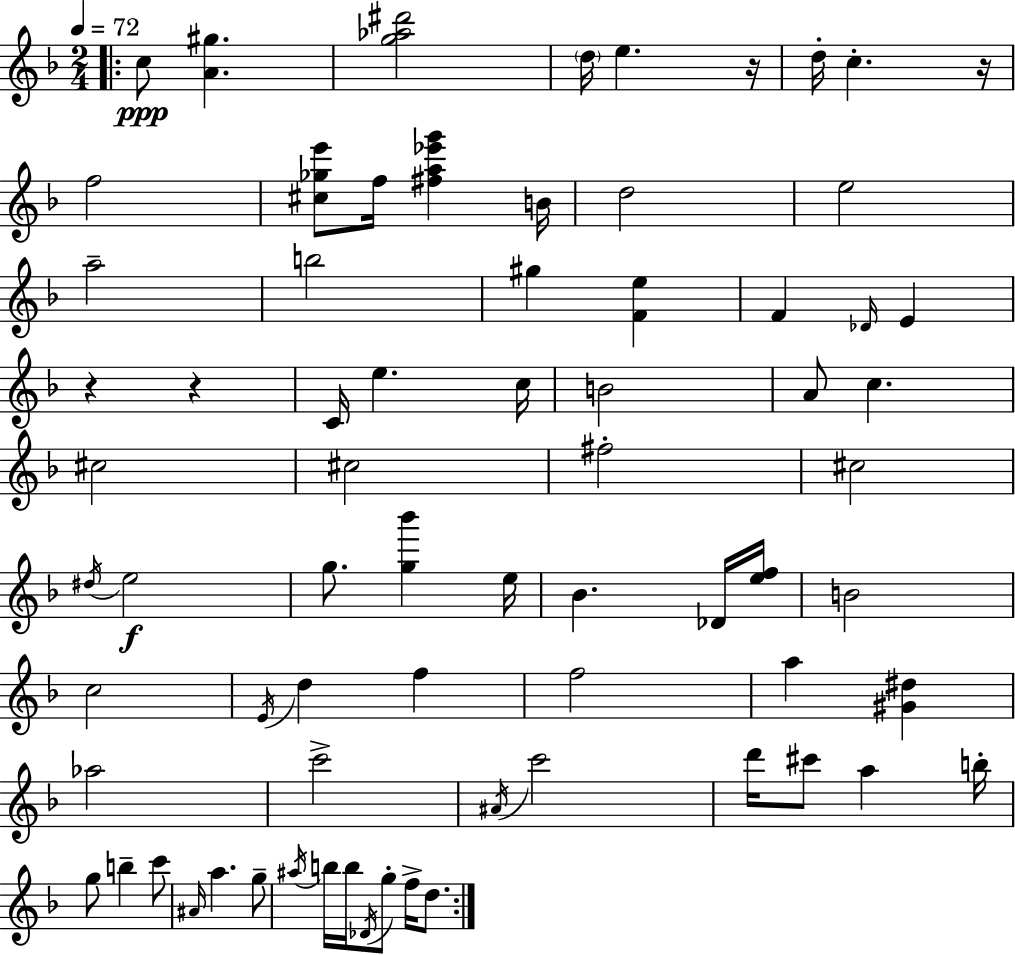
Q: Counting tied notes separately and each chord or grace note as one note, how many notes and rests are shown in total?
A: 72